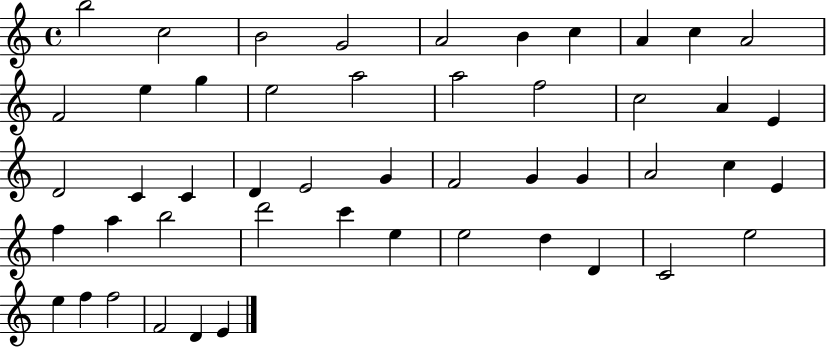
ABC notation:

X:1
T:
M:C
L:1/8
K:C
b4 c4 | B4 G4 | A4 B2 c2 | A2 c2 A4 |
F4 e2 g2 | e4 a4 | a4 f4 | c4 A2 E2 |
D4 C2 C2 | D2 E4 G2 | F4 G2 G2 | A4 c2 E2 |
f2 a2 b4 | d'4 c'2 e2 | e4 d2 D2 | C4 e4 |
e2 f2 f4 | F4 D2 E2 |]